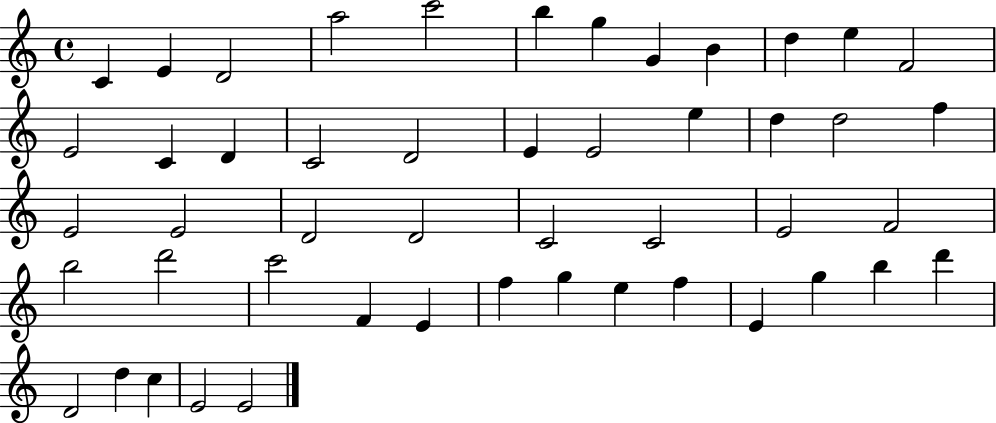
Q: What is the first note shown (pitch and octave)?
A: C4